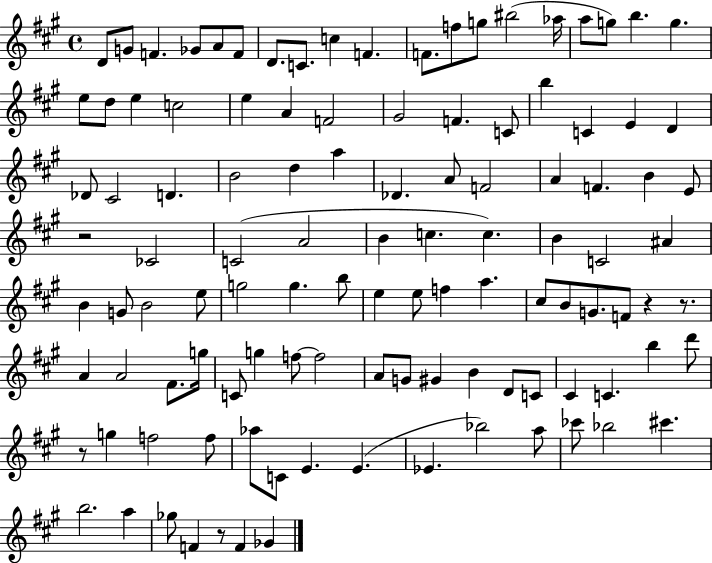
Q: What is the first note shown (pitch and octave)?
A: D4